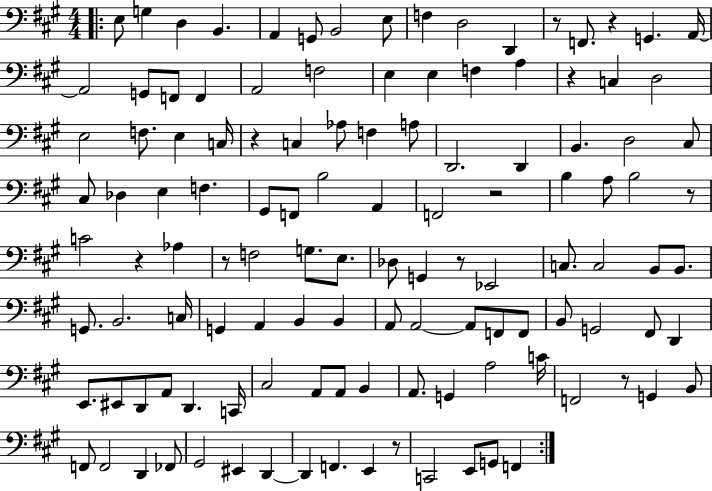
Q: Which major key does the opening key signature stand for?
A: A major